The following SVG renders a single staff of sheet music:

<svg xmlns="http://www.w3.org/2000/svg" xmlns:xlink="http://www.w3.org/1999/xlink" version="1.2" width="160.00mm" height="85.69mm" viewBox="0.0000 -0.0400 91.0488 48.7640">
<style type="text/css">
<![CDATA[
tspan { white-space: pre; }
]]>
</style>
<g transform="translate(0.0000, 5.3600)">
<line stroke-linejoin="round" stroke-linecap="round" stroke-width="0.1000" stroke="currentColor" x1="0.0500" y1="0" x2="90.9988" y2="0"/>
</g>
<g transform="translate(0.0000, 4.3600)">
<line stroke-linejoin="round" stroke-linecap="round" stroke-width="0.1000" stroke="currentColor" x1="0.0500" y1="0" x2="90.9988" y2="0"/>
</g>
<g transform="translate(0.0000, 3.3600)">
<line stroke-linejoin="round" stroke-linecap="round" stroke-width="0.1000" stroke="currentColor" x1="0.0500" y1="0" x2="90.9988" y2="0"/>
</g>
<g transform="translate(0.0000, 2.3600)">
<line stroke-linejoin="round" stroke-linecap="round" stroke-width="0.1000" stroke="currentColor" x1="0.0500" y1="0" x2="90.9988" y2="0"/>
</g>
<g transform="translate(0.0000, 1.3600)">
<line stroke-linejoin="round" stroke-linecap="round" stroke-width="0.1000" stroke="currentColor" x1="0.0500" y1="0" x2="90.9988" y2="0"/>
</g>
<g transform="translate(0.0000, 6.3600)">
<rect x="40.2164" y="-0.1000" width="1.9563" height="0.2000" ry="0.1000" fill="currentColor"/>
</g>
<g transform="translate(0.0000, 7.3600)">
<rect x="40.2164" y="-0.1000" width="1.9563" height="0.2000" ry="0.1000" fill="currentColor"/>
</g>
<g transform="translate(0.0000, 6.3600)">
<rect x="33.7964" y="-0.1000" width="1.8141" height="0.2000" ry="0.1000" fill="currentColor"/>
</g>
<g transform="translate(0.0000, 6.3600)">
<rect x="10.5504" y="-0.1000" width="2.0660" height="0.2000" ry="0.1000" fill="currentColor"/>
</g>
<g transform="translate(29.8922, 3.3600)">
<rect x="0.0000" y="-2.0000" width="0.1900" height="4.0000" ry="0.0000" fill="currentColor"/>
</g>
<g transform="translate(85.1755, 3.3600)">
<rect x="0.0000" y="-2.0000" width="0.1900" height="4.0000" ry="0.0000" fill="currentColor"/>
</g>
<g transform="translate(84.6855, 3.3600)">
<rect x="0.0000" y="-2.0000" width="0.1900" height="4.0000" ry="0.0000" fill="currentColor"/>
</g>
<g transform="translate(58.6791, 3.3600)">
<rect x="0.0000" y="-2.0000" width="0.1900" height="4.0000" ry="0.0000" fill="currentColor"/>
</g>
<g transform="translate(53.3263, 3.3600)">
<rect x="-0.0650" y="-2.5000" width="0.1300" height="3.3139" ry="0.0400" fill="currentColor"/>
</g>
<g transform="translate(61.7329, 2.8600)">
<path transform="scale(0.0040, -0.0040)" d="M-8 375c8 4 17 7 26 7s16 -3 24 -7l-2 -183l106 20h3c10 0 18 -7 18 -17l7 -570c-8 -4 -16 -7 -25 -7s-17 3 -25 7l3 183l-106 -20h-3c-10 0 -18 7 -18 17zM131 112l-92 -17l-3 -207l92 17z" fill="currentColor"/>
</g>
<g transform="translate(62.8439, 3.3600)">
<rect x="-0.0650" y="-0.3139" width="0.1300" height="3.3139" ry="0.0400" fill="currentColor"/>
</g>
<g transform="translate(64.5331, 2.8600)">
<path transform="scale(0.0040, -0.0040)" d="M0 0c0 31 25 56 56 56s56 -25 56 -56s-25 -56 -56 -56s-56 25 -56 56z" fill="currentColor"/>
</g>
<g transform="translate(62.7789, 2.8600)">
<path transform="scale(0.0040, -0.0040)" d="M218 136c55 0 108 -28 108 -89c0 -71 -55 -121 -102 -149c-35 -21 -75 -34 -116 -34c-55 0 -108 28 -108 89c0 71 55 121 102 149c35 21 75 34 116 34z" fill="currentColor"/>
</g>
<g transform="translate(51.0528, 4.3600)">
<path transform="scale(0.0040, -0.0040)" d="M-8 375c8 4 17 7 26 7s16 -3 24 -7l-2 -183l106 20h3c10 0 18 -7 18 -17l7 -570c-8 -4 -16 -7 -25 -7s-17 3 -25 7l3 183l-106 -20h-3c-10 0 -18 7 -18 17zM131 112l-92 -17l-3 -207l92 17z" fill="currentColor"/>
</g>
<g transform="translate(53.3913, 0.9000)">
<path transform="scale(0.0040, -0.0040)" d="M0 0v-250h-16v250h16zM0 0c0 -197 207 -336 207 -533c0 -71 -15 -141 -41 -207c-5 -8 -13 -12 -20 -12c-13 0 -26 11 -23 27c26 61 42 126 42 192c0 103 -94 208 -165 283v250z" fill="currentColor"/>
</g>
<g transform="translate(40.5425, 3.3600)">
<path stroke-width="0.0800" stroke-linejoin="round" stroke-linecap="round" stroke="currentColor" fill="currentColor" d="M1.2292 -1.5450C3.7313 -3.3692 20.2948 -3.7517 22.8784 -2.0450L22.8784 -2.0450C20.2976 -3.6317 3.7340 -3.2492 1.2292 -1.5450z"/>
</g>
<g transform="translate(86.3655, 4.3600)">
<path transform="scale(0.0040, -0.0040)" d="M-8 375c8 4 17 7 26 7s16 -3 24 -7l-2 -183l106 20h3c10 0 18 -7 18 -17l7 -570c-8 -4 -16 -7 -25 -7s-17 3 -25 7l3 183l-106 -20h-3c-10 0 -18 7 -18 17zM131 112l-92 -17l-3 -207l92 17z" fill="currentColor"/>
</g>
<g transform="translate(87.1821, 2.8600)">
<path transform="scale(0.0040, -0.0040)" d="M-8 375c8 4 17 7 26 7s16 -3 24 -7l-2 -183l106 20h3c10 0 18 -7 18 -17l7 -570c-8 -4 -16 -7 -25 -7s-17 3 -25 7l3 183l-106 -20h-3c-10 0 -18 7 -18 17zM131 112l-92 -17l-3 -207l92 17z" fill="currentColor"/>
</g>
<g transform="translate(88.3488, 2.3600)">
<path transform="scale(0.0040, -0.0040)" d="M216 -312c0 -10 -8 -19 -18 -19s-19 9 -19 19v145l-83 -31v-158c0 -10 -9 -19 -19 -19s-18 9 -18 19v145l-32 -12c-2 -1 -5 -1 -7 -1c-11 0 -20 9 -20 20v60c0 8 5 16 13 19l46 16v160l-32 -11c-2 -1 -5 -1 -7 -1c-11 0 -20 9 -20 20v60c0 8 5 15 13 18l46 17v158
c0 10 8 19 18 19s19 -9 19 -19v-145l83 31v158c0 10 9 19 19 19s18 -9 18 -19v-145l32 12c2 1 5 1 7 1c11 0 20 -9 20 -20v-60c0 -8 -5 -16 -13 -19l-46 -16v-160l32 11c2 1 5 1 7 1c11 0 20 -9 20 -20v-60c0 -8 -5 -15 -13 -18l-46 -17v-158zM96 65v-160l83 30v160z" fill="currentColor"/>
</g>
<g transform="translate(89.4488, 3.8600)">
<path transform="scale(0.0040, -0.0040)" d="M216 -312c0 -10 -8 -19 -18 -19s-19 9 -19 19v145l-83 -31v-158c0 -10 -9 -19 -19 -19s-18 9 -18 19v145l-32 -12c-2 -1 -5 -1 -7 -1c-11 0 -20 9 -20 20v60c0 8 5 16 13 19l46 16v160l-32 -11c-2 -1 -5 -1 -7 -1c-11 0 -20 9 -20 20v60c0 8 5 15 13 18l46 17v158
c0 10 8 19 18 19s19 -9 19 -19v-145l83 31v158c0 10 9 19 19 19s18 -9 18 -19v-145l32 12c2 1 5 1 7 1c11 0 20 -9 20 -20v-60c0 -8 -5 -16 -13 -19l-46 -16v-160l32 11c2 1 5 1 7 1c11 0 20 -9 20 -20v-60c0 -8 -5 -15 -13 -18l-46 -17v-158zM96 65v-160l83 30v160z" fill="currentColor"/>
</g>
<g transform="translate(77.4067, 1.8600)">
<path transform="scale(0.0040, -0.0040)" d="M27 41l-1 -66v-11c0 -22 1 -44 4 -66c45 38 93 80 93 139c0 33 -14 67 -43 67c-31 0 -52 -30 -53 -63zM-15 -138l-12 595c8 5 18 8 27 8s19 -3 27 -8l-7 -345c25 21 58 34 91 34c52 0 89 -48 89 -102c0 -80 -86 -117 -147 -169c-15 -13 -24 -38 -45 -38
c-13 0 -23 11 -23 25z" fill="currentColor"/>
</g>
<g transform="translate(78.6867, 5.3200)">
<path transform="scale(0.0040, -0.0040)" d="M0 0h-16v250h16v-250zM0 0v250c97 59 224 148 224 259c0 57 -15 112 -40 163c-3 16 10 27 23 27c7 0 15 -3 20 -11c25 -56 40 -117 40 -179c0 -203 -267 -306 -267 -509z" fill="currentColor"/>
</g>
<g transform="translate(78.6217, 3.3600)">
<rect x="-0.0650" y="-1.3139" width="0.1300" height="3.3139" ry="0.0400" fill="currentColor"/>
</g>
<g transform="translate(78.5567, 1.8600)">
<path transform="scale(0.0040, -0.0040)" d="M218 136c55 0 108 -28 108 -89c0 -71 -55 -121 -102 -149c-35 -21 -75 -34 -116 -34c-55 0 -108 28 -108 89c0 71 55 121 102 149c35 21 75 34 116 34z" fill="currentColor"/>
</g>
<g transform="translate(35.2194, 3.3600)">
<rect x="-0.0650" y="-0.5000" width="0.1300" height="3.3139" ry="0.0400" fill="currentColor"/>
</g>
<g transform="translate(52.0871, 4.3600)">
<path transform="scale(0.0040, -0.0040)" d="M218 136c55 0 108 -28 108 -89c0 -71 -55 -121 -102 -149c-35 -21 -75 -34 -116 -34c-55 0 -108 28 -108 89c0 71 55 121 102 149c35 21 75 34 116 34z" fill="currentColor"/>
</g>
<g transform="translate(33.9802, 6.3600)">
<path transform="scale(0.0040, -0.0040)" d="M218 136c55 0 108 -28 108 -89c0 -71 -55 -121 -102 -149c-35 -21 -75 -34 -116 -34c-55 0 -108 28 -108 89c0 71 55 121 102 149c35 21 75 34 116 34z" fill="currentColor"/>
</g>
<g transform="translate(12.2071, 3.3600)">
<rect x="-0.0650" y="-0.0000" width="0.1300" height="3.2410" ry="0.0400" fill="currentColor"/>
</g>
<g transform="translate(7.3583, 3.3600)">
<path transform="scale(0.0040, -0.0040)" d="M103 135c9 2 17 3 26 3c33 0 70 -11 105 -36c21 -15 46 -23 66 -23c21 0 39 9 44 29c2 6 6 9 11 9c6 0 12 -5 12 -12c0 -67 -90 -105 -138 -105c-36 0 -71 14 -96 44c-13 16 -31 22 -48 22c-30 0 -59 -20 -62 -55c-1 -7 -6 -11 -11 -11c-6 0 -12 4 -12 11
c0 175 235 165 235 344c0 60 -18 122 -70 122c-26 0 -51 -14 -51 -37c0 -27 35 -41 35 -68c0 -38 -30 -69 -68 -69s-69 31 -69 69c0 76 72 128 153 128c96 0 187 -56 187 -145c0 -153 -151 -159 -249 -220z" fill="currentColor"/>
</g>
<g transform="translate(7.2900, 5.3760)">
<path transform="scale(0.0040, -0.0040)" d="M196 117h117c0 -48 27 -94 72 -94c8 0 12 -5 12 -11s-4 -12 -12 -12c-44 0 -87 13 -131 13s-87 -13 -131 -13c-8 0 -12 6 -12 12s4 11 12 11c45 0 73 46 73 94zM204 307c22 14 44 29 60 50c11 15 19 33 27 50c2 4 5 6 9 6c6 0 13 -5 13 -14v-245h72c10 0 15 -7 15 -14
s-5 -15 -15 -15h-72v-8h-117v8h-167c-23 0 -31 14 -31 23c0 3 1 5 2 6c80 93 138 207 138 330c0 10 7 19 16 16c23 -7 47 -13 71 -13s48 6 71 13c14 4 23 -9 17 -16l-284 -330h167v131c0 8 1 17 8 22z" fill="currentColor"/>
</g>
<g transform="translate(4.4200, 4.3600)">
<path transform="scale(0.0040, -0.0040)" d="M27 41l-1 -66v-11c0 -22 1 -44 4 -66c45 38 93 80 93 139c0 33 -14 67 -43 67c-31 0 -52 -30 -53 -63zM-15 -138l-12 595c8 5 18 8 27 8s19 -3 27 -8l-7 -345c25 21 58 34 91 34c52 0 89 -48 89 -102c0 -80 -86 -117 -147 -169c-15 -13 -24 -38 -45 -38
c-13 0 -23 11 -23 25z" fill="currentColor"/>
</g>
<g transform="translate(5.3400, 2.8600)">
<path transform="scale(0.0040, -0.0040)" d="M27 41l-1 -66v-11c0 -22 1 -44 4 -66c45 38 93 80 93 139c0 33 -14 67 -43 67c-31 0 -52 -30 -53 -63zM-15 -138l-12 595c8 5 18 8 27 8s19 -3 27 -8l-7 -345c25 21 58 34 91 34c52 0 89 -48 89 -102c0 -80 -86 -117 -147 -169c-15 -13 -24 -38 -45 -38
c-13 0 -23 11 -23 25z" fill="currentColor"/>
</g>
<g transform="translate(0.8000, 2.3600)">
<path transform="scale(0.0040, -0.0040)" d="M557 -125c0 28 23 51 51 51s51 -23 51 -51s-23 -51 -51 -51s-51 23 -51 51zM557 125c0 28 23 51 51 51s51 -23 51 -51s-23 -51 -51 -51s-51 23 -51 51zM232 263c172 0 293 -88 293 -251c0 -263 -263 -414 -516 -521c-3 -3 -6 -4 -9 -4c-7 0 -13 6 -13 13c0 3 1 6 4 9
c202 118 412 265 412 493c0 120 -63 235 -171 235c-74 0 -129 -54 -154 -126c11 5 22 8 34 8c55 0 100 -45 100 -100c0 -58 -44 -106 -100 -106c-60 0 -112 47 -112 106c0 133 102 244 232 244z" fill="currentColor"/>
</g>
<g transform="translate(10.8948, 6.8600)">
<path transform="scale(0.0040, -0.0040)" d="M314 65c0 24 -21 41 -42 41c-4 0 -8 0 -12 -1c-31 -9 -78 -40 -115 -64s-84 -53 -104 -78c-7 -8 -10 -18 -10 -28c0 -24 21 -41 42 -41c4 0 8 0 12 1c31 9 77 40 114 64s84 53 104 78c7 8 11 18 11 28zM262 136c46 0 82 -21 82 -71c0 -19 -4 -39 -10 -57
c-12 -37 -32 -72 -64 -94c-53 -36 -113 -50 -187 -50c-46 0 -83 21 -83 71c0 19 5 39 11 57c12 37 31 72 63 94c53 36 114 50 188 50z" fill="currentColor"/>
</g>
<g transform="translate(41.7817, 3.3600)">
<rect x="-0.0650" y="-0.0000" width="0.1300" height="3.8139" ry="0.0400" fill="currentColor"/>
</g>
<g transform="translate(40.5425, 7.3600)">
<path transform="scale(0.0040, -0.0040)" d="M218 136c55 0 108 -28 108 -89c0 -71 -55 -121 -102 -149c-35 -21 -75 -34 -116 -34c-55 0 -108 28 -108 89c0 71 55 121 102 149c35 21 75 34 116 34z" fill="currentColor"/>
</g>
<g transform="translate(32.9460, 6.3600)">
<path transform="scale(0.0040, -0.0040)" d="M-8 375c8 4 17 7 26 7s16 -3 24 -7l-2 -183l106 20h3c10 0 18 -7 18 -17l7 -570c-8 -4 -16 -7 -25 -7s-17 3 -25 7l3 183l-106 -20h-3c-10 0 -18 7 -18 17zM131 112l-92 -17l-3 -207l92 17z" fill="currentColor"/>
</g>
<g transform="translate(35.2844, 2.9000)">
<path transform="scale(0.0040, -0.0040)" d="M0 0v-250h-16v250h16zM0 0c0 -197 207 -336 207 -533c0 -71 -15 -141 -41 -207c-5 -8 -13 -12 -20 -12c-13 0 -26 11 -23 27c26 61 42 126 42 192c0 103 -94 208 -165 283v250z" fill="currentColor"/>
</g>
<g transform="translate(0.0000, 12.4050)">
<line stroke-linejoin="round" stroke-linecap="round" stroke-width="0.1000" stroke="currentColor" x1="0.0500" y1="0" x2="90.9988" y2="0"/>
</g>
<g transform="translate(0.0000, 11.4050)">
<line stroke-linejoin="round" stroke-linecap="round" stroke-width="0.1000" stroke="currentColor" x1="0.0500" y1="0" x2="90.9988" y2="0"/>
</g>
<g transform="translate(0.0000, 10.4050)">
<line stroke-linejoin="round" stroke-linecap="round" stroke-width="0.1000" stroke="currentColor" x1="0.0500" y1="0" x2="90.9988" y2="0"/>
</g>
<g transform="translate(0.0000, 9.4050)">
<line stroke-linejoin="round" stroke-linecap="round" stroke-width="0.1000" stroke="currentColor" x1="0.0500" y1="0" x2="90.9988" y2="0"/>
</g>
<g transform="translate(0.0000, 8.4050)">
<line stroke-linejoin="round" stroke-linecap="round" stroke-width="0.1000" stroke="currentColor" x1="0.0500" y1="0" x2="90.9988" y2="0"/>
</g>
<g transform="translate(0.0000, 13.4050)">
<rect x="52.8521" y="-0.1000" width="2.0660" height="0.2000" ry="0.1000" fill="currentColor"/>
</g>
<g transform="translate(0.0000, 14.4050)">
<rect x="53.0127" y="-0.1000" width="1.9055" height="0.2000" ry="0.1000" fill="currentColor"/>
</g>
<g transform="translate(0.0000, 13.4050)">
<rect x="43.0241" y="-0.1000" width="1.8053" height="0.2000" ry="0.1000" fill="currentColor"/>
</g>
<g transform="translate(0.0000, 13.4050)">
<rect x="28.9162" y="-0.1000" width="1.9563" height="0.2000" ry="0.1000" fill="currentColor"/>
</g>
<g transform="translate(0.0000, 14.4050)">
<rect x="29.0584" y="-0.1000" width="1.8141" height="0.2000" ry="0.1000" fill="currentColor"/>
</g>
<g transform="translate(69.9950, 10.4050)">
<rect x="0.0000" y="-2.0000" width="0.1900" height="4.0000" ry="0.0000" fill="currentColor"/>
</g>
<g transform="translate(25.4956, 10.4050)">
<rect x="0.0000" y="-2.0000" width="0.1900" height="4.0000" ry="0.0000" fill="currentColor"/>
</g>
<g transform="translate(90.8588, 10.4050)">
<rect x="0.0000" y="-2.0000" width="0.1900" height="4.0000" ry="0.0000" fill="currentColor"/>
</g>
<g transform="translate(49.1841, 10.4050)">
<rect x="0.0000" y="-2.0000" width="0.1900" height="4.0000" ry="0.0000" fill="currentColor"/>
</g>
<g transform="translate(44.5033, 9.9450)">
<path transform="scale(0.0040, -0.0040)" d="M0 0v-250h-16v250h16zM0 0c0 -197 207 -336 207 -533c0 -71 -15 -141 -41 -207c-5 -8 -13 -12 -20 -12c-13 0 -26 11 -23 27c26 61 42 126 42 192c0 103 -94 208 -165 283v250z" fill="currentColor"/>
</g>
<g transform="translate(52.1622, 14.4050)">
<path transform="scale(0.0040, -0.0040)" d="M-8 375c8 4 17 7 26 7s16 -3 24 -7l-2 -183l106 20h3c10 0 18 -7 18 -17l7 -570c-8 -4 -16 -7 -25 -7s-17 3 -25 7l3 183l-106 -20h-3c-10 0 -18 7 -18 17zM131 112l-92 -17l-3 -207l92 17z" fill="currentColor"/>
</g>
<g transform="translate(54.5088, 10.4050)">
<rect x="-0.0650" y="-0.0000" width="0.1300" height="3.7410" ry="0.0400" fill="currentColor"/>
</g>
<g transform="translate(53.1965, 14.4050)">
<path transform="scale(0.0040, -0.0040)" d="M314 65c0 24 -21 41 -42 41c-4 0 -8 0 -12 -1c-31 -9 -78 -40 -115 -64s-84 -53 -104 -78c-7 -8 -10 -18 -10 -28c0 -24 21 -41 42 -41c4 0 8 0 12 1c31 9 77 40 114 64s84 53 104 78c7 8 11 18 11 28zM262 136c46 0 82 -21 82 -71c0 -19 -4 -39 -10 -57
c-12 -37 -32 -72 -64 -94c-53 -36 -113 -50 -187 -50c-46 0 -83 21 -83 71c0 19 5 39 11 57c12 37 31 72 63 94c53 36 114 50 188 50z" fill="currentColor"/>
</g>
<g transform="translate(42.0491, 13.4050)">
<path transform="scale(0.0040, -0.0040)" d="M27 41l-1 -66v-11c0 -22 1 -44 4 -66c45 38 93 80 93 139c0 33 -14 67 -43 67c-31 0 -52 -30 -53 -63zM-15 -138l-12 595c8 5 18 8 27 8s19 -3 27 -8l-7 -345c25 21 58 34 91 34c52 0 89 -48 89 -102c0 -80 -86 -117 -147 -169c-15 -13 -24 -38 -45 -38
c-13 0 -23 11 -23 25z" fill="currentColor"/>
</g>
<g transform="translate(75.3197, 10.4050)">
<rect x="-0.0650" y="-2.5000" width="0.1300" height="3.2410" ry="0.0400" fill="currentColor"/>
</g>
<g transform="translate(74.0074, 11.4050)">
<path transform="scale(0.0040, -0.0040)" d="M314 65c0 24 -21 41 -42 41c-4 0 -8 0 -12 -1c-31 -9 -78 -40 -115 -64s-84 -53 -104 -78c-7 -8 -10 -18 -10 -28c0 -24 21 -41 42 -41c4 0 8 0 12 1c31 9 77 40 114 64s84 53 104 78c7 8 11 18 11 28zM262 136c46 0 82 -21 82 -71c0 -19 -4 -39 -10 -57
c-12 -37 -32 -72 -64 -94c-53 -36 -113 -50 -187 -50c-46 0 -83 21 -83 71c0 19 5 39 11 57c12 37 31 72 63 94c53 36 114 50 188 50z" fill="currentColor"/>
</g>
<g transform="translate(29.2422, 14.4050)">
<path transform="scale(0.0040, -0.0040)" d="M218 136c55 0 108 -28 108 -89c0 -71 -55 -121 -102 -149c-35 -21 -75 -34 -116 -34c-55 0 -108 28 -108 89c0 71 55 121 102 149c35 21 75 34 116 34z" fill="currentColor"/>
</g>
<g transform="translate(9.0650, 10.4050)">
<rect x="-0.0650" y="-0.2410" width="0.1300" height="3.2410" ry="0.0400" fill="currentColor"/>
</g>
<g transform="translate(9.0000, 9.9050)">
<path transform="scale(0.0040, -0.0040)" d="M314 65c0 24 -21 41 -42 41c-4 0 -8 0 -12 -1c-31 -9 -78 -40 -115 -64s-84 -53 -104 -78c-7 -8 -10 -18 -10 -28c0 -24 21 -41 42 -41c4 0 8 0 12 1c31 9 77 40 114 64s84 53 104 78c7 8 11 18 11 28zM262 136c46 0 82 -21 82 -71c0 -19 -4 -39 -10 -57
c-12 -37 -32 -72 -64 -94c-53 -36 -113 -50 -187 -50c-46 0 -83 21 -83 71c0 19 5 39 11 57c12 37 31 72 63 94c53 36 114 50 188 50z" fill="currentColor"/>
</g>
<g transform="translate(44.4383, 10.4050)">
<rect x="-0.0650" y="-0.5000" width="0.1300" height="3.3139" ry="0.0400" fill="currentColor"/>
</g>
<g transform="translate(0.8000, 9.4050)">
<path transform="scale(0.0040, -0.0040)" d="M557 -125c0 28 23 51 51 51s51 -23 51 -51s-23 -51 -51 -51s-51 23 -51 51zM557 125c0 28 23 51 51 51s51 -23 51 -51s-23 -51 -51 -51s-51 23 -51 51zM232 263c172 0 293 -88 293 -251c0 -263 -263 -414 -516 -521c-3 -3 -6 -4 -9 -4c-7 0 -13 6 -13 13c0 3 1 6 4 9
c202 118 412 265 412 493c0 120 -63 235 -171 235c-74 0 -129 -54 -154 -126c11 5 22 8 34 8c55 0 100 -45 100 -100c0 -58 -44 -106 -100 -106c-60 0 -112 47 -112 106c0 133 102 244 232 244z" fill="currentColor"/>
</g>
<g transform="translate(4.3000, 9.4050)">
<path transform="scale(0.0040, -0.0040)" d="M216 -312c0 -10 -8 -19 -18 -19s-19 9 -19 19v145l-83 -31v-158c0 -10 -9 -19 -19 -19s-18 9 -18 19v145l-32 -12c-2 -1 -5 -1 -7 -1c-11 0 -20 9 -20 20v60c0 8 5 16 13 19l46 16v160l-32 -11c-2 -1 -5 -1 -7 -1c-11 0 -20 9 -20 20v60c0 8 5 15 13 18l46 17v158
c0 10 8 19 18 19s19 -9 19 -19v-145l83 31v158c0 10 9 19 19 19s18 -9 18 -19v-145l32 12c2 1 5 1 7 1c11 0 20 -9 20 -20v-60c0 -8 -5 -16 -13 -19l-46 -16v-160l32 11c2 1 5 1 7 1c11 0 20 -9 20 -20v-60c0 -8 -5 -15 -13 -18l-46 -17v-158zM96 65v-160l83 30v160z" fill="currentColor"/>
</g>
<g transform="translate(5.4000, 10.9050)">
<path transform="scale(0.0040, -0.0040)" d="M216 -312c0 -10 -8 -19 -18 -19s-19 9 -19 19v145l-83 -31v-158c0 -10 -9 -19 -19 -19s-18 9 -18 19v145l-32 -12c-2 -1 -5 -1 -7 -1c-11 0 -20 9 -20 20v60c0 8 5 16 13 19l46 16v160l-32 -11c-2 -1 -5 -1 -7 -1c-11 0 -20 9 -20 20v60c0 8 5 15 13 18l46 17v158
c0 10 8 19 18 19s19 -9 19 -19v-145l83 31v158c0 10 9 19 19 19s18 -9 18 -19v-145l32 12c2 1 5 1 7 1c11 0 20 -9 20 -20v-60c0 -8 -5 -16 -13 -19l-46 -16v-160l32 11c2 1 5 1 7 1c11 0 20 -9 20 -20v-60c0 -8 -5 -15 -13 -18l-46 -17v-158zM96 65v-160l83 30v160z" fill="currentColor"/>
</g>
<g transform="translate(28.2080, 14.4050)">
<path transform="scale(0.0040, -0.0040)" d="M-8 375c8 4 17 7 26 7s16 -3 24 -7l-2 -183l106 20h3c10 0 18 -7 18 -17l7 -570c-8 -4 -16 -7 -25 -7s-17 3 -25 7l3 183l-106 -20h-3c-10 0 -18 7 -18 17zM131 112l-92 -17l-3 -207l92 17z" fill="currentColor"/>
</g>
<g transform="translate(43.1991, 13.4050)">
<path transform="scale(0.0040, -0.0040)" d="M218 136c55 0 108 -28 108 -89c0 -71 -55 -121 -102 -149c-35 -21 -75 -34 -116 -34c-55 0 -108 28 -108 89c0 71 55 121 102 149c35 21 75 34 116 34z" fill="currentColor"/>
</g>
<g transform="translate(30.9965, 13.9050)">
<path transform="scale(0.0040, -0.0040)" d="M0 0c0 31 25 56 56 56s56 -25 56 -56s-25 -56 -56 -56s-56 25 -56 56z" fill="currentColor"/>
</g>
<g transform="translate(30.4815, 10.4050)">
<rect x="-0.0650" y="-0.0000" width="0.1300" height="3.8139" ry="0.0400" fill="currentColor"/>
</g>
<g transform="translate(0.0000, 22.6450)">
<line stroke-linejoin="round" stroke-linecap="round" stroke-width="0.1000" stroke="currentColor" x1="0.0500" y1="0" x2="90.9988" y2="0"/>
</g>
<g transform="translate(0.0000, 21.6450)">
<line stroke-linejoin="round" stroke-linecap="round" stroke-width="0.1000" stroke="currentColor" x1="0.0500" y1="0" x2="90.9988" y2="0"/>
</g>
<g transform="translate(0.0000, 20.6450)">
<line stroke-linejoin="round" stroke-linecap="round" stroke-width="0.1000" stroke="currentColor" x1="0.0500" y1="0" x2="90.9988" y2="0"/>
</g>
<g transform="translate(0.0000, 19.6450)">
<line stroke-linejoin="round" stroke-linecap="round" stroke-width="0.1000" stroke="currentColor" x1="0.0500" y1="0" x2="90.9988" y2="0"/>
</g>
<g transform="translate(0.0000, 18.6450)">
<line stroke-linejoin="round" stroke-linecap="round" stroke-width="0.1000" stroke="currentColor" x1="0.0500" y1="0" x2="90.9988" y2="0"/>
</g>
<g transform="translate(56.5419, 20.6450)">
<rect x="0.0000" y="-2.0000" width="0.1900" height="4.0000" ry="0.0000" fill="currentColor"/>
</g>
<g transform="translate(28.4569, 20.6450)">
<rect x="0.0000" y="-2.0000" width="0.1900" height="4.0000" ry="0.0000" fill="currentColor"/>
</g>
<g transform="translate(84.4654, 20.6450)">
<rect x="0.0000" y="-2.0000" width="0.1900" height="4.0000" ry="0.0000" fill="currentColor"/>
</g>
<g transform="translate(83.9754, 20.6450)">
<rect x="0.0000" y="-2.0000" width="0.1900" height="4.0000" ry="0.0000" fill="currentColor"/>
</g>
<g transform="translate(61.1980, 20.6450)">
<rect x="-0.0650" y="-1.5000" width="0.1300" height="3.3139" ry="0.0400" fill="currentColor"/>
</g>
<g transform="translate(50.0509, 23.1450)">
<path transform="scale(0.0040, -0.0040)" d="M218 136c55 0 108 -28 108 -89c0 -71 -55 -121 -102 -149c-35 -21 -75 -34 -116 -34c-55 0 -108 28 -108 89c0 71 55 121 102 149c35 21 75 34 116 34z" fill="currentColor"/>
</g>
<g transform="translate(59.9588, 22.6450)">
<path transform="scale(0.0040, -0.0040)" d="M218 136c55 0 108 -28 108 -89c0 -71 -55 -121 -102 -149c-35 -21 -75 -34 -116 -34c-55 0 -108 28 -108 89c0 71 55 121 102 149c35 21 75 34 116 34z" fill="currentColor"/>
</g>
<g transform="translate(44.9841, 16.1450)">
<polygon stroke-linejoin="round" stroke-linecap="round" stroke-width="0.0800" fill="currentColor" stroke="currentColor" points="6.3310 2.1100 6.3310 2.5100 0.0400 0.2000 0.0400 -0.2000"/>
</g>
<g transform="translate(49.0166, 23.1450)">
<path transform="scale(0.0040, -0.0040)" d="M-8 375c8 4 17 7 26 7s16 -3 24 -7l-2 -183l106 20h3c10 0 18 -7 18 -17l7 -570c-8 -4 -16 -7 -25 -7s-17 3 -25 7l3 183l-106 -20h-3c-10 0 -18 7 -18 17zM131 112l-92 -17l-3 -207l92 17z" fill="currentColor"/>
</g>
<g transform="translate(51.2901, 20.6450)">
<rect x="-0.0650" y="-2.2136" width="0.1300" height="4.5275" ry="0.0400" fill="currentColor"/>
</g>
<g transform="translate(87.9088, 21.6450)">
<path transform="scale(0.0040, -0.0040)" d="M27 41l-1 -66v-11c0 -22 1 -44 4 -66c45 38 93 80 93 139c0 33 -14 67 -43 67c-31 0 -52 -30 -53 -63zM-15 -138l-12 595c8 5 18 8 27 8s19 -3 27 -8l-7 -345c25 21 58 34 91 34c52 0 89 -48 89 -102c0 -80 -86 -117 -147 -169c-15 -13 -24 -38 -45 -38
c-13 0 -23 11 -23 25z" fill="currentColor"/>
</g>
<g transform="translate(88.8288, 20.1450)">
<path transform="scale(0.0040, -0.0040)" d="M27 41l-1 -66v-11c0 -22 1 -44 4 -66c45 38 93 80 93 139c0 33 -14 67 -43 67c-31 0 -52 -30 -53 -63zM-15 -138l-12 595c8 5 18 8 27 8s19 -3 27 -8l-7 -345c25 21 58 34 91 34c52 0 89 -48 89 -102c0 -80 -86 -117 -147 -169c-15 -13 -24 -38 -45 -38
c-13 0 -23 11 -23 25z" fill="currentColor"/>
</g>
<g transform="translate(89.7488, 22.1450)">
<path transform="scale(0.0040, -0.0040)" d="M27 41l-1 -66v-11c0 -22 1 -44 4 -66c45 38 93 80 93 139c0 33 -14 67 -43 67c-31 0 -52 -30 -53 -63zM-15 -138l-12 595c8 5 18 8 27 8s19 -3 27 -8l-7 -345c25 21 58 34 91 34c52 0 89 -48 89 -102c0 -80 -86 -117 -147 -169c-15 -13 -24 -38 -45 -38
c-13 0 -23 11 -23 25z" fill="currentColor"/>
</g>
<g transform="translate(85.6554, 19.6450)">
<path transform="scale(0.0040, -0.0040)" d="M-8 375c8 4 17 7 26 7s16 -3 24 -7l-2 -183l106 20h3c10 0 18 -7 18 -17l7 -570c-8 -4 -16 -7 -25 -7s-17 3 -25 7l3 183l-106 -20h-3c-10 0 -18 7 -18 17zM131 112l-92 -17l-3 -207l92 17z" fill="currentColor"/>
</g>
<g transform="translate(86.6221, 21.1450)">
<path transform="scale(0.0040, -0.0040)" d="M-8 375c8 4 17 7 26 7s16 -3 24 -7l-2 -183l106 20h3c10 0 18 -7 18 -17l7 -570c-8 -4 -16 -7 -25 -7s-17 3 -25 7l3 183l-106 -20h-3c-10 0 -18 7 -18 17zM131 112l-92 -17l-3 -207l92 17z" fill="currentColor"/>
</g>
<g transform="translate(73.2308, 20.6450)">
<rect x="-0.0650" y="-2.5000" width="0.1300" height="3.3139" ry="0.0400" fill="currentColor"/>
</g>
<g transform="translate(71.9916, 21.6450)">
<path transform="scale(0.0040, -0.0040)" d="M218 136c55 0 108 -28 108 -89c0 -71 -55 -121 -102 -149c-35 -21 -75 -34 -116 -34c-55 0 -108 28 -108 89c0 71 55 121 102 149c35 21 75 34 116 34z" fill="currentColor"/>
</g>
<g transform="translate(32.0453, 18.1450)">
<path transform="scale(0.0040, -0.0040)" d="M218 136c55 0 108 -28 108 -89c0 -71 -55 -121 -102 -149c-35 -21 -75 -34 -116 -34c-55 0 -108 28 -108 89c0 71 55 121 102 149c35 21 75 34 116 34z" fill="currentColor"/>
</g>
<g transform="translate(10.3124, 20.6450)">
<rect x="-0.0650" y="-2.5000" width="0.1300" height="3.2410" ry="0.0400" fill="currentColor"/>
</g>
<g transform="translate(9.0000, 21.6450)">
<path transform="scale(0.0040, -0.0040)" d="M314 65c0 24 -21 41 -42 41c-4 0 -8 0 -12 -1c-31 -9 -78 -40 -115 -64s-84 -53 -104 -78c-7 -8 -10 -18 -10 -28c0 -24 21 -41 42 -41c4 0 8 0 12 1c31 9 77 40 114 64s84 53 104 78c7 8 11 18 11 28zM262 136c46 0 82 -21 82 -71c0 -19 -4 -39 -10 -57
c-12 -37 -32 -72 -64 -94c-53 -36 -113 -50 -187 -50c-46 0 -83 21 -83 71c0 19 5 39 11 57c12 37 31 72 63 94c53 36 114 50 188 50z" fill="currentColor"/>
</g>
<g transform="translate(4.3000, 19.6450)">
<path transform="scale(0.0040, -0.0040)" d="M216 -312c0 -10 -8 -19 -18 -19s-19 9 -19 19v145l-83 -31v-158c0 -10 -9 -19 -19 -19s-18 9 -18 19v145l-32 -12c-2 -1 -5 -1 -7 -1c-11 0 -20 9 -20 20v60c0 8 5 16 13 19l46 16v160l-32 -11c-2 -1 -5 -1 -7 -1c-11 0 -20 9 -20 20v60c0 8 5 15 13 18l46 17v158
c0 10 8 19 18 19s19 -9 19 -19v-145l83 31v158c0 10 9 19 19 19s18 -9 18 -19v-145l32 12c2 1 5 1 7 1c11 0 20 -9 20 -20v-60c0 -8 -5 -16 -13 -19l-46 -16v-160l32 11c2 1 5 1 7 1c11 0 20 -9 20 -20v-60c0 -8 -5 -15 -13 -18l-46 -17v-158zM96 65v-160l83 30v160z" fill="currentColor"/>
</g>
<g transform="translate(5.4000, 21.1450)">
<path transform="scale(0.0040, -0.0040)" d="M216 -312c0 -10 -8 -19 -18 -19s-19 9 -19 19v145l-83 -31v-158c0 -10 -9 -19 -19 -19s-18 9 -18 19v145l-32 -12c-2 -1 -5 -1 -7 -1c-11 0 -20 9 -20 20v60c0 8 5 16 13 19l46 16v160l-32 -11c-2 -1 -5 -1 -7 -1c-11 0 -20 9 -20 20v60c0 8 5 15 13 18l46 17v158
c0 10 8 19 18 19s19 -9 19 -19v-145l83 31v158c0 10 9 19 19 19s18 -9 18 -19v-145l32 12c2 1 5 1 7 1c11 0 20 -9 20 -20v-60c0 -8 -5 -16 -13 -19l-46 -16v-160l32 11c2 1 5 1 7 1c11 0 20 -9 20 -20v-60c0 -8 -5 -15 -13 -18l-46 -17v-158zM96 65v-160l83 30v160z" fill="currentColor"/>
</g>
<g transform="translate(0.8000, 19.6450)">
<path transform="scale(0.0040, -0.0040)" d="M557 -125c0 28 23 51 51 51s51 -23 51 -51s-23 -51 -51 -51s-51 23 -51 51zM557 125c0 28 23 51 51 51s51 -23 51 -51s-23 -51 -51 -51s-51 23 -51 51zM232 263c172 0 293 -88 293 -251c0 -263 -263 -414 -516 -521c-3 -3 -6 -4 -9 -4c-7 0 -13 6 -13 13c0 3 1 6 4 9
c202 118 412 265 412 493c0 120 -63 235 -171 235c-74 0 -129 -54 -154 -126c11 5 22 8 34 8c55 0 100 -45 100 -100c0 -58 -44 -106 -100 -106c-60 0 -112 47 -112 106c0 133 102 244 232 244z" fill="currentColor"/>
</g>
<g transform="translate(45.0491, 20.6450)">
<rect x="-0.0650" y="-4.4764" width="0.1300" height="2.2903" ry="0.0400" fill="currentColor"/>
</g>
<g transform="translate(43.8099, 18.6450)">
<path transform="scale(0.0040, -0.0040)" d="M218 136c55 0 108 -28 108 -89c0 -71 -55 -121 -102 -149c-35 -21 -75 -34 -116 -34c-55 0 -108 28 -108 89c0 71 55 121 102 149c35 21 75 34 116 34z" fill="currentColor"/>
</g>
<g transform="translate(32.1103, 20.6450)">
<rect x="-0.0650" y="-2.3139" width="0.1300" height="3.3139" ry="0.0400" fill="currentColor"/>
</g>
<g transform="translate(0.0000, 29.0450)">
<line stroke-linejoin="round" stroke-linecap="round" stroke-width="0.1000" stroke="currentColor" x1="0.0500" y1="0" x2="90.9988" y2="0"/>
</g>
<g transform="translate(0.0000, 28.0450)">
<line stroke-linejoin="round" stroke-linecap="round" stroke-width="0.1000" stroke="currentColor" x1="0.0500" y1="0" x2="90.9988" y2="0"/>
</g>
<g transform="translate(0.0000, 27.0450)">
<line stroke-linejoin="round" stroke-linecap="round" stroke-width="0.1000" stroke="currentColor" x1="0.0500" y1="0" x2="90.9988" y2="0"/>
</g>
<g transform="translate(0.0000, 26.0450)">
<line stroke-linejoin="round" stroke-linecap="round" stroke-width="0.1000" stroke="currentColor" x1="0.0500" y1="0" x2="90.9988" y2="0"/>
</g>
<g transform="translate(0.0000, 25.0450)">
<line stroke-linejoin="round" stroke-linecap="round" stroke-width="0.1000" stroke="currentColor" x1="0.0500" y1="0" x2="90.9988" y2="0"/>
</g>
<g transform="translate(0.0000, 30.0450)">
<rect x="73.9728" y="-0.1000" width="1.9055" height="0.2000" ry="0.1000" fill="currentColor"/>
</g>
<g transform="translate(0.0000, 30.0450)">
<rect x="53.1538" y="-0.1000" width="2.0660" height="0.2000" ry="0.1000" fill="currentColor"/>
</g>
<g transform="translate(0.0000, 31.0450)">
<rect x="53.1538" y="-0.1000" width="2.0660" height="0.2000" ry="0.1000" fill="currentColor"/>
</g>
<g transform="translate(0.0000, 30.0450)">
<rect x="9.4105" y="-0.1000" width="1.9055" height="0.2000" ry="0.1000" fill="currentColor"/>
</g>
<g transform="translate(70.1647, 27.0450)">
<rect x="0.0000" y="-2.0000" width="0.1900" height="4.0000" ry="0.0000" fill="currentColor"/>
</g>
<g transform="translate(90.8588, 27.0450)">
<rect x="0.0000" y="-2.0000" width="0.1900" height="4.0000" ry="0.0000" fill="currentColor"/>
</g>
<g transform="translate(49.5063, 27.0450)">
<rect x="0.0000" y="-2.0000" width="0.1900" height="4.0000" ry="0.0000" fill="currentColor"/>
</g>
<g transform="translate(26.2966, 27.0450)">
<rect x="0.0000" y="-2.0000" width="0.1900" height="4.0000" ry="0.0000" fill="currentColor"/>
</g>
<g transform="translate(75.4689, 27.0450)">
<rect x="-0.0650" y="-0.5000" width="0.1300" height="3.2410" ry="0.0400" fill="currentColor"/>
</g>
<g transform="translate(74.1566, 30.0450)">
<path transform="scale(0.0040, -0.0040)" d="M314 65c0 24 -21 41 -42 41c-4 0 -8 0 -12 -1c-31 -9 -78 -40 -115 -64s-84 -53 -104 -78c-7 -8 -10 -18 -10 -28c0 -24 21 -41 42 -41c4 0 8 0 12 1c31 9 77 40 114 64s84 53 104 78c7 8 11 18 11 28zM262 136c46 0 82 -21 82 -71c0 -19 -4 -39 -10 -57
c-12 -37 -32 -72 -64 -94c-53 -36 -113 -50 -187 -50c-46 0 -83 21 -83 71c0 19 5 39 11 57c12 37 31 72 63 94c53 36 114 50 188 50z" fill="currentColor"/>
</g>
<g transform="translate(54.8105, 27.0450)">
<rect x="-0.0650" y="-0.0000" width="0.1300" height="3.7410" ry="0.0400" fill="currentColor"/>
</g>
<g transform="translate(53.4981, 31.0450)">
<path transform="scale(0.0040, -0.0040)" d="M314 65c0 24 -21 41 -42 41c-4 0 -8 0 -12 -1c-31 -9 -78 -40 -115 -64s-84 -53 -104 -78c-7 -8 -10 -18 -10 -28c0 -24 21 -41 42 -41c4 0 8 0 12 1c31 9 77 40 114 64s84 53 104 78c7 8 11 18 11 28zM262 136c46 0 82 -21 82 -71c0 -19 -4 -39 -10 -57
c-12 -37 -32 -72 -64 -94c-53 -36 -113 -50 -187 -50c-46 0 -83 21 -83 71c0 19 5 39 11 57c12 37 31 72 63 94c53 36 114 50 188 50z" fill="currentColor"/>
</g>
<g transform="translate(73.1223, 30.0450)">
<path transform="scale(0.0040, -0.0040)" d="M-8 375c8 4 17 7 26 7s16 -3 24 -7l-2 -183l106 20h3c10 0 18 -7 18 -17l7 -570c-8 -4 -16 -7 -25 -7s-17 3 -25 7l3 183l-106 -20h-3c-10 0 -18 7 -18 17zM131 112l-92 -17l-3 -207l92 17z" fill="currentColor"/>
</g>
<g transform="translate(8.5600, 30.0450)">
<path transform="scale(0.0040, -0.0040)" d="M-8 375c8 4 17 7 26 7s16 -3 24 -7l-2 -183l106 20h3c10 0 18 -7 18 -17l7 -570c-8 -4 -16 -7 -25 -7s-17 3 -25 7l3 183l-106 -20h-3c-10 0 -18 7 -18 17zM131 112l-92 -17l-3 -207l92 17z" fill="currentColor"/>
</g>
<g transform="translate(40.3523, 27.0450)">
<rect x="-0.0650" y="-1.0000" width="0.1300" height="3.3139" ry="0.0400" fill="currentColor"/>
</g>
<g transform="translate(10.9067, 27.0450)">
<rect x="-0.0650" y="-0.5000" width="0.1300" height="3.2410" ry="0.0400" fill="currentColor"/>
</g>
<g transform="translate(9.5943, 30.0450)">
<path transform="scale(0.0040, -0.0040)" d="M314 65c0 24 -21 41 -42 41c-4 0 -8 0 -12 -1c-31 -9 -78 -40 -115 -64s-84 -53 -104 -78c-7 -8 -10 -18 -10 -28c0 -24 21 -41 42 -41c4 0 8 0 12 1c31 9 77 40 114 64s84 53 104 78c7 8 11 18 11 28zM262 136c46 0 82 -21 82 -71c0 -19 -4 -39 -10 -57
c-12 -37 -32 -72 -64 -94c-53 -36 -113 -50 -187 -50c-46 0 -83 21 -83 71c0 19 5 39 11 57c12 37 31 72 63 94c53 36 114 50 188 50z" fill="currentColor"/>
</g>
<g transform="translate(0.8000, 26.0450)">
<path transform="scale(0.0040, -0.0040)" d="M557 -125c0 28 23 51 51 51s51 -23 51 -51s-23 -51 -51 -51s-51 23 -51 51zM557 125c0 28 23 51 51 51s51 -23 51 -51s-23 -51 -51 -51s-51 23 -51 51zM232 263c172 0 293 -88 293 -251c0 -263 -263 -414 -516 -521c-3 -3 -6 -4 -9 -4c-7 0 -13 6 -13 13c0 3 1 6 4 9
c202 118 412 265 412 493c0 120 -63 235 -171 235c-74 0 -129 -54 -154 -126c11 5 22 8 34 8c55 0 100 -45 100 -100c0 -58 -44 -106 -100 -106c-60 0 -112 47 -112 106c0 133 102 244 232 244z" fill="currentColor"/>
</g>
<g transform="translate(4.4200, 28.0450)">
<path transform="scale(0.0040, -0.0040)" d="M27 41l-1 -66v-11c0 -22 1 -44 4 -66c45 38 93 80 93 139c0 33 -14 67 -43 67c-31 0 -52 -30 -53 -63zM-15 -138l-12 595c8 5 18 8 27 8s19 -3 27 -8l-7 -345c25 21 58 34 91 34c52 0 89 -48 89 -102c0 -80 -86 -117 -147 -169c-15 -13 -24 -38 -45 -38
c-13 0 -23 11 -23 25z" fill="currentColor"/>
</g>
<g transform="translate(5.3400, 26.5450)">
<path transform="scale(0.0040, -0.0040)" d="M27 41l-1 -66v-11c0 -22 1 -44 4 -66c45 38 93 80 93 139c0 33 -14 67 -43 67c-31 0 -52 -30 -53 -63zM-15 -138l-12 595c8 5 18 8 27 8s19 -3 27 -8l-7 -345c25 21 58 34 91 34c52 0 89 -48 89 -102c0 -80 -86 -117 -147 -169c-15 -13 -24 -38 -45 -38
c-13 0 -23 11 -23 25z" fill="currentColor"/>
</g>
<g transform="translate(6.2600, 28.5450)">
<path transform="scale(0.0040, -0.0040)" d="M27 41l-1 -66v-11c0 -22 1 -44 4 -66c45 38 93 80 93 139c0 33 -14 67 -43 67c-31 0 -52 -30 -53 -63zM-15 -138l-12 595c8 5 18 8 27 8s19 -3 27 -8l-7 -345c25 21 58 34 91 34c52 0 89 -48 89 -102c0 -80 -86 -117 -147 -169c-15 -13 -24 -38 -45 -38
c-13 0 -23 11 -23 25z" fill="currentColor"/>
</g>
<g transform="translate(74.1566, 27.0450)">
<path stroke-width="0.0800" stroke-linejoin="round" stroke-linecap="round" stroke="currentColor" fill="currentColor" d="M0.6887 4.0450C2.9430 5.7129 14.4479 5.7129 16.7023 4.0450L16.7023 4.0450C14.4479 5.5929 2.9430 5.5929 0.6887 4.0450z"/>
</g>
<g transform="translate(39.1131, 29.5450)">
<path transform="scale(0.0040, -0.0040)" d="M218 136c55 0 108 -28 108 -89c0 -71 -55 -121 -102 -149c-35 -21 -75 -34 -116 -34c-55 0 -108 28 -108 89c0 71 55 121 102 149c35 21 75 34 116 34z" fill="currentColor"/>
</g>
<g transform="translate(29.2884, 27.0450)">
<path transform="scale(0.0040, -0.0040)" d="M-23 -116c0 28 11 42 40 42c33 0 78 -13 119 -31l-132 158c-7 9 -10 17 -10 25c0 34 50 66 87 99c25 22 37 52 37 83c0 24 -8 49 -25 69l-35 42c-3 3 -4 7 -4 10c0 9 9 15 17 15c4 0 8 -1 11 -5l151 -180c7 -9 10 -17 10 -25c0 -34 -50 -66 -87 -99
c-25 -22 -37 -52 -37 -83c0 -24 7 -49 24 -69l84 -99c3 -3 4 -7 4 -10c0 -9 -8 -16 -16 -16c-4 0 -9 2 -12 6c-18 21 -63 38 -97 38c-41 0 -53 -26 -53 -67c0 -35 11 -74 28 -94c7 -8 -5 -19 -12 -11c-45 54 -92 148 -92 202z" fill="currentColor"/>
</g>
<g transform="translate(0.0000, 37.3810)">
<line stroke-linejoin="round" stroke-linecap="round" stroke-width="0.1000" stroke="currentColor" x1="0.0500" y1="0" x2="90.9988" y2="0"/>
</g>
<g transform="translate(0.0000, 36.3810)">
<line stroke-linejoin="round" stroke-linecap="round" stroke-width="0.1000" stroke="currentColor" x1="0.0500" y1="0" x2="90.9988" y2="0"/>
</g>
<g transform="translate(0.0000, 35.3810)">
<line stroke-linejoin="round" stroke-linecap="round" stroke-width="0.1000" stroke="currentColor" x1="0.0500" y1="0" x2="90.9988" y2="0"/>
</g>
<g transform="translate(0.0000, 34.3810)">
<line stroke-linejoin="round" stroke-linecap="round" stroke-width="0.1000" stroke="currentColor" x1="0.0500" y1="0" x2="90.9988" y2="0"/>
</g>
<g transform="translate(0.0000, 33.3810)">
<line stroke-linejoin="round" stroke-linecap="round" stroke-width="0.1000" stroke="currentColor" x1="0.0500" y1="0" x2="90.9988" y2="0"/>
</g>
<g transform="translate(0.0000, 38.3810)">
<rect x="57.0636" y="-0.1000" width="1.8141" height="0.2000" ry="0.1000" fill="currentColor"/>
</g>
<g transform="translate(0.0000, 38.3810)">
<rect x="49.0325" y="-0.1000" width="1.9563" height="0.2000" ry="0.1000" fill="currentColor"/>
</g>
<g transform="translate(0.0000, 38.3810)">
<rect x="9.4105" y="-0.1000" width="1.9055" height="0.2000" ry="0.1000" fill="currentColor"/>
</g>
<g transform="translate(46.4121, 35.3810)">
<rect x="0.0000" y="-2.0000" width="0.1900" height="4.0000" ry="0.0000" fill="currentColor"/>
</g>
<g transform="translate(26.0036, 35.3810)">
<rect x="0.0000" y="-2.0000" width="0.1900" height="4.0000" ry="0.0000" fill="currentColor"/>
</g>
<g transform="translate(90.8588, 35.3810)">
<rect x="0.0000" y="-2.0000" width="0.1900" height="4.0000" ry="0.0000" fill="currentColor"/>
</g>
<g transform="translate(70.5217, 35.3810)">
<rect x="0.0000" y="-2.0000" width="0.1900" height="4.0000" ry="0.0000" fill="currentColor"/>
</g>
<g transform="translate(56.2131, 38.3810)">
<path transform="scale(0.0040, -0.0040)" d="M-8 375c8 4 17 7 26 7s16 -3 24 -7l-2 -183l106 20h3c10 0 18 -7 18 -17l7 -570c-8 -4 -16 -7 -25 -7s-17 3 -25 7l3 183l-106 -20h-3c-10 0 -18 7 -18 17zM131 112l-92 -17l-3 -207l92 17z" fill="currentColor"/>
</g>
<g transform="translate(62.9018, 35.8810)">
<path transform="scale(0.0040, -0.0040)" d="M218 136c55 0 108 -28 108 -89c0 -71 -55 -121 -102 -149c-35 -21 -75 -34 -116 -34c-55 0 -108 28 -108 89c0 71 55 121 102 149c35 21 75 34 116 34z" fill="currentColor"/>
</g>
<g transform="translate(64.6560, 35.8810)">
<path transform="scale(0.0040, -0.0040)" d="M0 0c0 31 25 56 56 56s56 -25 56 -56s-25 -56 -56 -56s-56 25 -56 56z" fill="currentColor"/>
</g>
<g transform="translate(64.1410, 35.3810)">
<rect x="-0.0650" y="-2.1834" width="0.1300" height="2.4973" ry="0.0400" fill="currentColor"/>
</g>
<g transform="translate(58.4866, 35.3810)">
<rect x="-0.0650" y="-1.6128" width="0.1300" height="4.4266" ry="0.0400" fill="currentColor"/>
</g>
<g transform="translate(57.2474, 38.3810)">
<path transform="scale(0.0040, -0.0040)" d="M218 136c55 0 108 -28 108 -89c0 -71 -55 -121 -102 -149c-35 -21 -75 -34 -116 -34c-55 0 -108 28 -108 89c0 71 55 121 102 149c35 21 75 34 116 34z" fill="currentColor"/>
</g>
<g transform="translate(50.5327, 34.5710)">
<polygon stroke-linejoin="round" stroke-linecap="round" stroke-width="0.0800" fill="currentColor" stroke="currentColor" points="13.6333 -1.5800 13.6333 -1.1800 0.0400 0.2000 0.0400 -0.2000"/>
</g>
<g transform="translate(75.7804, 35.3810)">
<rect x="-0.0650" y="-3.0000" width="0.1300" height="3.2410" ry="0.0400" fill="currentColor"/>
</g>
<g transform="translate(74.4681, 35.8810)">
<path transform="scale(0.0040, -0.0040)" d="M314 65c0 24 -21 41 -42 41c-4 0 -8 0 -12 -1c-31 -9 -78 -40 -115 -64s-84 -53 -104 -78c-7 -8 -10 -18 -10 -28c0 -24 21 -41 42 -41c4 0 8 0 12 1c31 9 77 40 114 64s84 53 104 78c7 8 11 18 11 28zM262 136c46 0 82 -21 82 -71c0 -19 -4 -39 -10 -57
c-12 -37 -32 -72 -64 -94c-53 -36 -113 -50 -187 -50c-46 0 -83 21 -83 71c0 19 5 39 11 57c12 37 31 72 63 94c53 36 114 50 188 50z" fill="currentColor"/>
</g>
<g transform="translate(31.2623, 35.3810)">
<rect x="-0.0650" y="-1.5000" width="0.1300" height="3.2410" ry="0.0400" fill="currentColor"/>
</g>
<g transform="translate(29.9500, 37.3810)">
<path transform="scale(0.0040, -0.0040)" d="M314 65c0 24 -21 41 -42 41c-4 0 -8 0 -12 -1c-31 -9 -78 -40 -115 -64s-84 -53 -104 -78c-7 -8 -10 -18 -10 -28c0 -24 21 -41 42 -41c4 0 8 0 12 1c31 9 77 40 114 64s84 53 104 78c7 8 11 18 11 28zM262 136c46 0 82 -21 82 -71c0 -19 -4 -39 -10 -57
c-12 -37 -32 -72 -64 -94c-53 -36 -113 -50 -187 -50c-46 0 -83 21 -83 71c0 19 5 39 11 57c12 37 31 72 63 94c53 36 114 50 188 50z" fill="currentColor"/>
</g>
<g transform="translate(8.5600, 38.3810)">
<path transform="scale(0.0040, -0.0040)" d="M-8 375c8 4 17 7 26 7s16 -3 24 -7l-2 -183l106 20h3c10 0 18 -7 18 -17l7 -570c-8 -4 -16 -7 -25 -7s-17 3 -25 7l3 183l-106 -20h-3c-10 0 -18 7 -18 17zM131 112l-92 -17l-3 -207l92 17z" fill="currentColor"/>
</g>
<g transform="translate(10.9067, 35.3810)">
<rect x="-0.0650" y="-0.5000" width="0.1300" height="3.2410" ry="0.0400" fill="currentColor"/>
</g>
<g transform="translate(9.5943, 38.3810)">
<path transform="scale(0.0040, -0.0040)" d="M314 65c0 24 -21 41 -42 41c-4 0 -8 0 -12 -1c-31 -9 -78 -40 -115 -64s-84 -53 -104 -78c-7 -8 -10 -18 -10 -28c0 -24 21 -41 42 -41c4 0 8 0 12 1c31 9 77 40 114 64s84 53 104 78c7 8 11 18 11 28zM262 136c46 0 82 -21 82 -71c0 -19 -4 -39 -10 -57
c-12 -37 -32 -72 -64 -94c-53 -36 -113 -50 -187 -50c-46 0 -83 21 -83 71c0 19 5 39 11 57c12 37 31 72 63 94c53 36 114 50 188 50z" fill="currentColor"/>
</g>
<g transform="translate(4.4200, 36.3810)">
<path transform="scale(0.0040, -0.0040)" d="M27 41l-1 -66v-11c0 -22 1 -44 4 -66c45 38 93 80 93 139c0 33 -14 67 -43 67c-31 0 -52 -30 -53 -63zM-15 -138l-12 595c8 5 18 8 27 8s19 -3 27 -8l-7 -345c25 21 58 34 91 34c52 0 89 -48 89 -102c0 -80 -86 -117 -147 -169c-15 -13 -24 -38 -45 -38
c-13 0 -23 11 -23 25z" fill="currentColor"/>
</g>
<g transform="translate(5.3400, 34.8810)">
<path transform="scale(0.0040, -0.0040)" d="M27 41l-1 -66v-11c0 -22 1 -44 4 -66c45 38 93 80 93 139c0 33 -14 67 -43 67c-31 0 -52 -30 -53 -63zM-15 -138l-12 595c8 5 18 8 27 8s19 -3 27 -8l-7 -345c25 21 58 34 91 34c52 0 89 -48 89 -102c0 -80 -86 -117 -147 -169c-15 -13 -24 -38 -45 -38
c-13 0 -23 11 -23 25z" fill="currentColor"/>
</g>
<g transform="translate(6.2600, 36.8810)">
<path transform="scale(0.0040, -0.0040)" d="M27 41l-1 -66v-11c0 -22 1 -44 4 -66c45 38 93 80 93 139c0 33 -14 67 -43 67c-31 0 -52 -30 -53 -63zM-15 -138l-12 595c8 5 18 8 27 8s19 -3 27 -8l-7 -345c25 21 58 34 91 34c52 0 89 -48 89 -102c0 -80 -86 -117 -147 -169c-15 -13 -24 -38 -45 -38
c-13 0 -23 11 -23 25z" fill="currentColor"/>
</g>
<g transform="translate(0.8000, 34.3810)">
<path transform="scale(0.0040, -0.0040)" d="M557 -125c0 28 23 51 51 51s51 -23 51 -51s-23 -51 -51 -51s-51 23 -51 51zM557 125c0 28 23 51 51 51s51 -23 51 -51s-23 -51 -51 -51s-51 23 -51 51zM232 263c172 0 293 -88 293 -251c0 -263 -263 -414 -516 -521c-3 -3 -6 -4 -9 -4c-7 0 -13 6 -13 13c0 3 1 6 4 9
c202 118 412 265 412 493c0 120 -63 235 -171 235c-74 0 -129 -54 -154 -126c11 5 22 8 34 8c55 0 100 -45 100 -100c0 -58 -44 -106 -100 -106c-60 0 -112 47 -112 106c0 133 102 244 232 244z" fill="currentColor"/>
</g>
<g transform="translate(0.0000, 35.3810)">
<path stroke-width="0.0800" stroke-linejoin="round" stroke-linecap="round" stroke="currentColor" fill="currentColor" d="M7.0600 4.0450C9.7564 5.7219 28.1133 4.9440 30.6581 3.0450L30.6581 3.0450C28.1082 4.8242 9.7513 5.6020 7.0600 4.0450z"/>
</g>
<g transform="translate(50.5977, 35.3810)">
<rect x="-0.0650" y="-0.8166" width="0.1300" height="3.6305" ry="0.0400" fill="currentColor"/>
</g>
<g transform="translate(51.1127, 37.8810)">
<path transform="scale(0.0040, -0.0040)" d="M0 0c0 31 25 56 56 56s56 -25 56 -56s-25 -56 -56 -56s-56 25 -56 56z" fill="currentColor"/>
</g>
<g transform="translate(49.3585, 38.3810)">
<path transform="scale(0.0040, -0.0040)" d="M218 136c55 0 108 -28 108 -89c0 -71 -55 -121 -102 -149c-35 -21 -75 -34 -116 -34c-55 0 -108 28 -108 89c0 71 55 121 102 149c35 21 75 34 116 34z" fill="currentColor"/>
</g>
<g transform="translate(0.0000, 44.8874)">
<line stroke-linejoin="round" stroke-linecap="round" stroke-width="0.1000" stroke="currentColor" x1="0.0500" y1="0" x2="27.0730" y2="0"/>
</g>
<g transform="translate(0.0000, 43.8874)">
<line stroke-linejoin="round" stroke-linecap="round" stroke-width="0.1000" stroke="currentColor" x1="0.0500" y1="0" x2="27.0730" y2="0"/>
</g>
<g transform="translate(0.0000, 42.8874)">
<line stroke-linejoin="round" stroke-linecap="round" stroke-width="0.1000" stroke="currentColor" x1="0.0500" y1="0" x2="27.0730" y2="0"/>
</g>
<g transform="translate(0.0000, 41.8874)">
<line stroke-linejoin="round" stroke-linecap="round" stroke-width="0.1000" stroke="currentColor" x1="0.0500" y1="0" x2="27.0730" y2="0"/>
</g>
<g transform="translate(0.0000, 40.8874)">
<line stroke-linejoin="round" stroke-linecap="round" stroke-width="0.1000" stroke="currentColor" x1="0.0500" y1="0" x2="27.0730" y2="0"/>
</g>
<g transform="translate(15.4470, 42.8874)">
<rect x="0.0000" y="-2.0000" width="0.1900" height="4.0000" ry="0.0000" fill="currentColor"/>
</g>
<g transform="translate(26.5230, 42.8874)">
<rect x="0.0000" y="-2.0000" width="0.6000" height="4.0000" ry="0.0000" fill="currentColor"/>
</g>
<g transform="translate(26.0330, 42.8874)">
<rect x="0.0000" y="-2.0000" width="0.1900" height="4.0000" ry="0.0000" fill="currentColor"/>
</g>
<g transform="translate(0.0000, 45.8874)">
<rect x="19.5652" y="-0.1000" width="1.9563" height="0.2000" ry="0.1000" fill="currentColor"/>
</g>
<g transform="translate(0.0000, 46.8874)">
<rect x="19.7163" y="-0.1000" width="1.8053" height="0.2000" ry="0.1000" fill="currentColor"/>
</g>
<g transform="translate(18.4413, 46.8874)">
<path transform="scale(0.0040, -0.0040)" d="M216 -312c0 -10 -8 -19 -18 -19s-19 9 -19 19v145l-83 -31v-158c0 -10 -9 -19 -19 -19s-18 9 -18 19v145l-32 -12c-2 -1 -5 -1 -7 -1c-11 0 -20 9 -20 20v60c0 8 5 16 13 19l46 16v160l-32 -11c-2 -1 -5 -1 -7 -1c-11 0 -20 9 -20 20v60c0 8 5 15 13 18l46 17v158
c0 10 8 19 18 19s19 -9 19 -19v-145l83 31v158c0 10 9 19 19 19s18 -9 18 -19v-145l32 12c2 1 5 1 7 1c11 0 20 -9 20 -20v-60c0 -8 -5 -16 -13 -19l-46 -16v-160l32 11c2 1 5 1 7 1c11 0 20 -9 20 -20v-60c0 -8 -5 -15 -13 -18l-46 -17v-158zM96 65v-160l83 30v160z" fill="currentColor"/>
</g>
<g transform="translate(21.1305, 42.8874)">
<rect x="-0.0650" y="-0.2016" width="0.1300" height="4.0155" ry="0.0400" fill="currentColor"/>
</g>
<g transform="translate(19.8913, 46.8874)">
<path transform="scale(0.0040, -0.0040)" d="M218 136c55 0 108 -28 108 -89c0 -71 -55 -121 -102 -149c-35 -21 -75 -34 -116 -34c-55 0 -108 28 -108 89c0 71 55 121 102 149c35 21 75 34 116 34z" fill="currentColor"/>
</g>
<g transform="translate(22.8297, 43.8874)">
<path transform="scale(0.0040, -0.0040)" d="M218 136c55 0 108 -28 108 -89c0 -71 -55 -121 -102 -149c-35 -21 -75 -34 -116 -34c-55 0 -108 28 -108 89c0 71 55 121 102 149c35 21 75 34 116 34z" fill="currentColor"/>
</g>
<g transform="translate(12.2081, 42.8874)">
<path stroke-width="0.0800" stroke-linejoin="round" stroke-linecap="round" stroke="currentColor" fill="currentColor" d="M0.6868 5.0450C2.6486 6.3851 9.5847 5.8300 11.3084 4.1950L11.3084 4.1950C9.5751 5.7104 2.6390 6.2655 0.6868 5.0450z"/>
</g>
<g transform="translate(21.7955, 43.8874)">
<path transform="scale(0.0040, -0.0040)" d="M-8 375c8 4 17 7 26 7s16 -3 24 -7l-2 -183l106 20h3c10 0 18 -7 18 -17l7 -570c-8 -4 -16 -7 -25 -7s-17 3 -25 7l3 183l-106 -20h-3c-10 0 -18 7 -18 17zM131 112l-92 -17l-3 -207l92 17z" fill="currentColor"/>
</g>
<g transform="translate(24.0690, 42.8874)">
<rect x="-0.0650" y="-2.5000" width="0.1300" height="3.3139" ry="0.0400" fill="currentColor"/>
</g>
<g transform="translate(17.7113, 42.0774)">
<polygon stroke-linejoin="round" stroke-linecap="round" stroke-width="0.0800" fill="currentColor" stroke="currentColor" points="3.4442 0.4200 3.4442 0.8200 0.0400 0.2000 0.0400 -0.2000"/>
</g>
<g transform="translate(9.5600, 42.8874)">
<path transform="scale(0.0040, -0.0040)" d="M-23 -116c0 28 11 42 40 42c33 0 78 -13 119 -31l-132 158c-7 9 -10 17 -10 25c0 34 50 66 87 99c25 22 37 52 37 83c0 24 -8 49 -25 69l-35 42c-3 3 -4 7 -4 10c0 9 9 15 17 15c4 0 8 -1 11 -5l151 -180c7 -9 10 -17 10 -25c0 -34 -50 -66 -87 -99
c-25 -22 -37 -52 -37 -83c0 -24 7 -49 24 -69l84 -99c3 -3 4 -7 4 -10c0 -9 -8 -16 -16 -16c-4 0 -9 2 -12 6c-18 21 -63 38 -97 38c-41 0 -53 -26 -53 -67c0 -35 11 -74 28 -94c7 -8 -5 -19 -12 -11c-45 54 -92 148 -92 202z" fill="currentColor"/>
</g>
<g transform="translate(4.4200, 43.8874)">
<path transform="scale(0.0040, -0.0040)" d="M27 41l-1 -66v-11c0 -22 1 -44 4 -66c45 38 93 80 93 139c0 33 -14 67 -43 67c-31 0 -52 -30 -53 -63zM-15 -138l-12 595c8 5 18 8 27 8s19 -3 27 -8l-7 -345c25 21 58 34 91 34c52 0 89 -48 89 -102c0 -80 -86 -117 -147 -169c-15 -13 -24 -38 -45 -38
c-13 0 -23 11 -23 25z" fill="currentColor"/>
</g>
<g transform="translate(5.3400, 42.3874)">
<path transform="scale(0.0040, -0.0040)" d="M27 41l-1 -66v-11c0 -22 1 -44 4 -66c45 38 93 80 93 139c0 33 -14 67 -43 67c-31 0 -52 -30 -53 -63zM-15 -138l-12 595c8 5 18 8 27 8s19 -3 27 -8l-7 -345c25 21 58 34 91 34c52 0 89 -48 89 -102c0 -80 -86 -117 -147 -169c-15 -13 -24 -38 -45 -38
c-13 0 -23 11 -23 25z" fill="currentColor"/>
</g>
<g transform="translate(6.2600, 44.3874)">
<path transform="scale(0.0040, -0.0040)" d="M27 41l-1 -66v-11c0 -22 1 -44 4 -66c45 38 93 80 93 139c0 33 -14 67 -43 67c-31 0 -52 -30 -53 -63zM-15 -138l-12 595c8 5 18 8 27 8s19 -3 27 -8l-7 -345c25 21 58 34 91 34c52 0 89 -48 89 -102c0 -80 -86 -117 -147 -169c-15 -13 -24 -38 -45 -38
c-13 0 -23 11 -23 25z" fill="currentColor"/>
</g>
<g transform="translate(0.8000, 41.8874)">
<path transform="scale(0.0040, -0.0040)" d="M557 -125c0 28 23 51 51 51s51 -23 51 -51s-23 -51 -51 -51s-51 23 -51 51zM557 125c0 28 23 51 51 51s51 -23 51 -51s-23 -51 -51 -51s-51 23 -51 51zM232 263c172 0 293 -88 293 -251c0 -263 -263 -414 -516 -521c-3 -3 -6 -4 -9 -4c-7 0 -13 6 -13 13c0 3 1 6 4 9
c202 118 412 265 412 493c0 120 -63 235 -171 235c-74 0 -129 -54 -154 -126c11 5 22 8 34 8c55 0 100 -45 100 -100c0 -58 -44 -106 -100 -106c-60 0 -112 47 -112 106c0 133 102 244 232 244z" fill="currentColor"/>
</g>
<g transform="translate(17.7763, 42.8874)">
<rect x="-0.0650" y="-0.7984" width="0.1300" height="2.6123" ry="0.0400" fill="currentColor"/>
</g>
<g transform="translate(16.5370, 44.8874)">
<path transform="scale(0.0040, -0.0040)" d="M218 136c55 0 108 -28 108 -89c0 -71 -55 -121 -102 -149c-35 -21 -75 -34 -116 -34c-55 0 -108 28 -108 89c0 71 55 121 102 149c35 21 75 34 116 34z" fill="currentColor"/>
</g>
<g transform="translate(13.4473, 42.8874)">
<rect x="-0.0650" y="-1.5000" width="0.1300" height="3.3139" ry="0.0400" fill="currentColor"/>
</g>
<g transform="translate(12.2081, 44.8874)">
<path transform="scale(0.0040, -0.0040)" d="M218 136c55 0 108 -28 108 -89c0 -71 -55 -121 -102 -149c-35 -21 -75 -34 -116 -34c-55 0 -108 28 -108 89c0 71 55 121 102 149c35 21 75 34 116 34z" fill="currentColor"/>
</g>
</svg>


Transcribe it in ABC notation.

X:1
T:
M:2/4
L:1/8
K:Bb clef=bass
D,,4 | =E,, (C,,2 =B,, | =E,3) _G, ||
K:Bm clef=bass
E,4 | =C,,3 _E,, | =C,,4 | B,,4 |
B,,4 | B,2 A, =F,, | G,,2 B,,2 ||
K:Cm clef=bass
=E,,4 | z2 F,,2 | C,,4 | (=E,,4 |
=E,,4 | G,,4) | E,,3/2 =E,, C,3/2 | C,4 |
z2 (G,,2 | G,, ^C,, =B,,2) |]